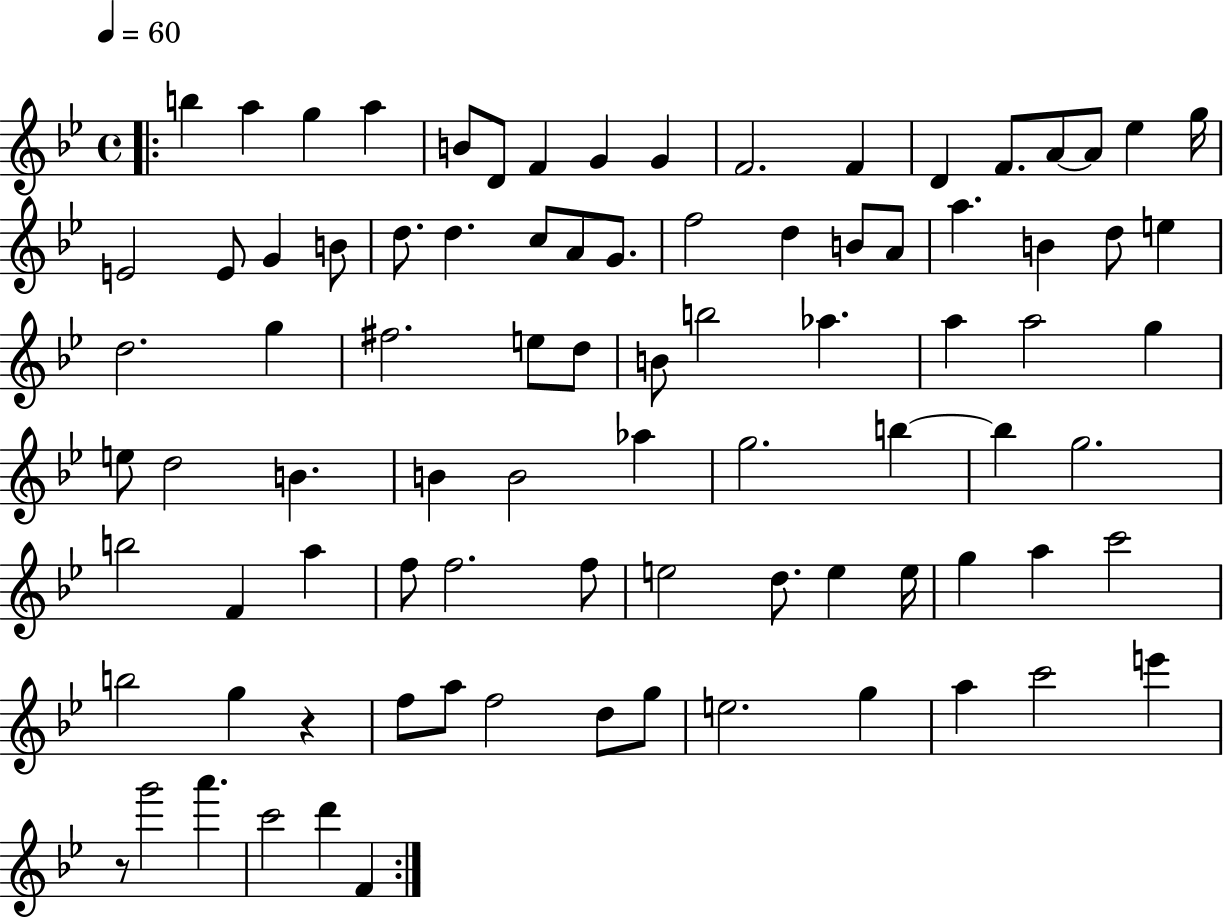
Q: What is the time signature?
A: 4/4